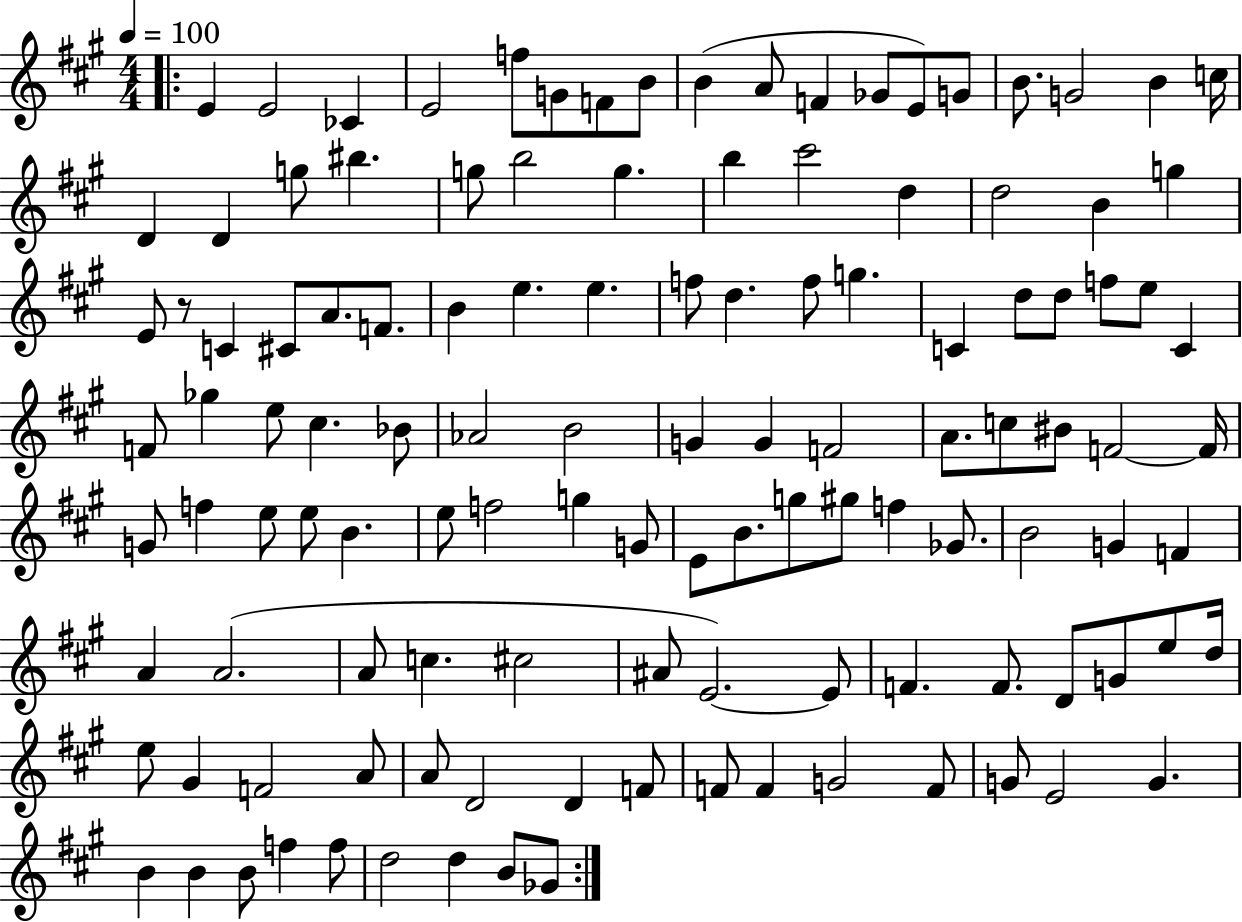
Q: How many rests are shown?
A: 1